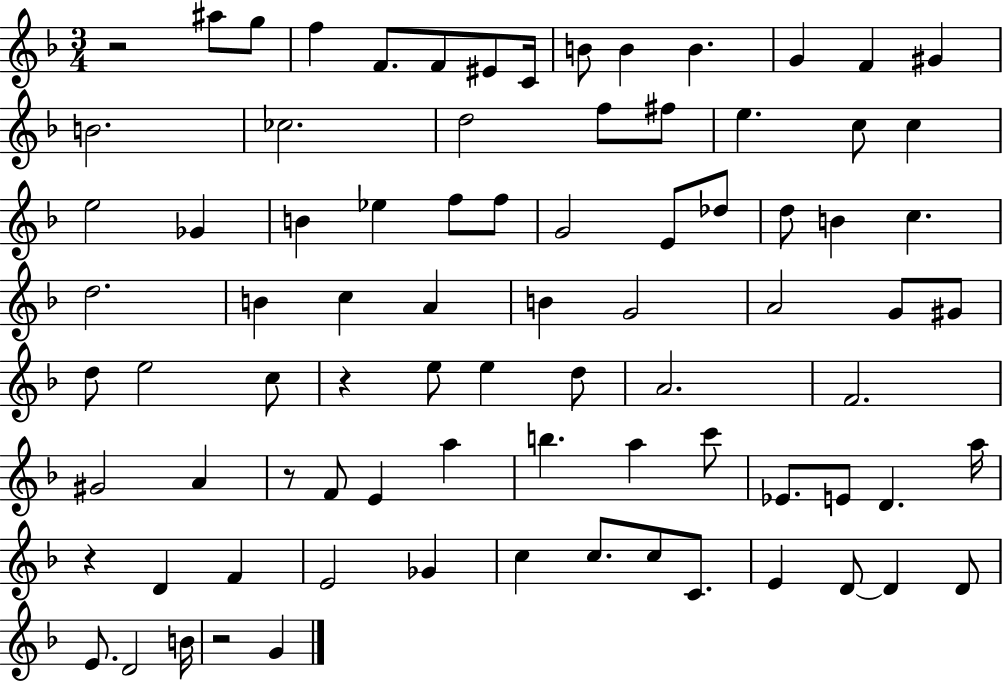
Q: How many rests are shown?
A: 5